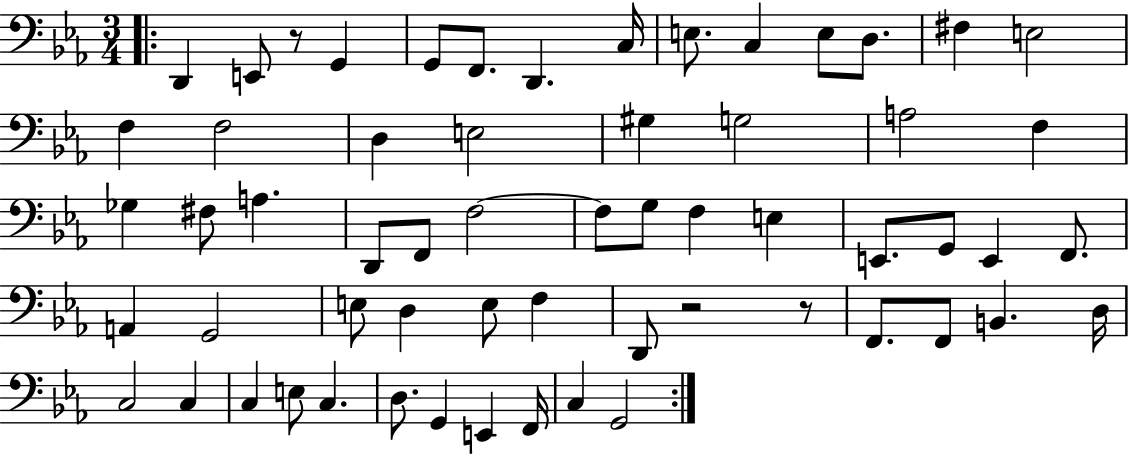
X:1
T:
M:3/4
L:1/8
K:Eb clef=bass
|: D,,2 =E,, z G,,2 | G,, F,,3/2 D,,3 C,/2 | =E,3/2 C,2 =E, D,3/2 | ^F,2 =E,4 |
F,2 F,4 | D,2 =E,4 | ^G,2 =G,4 | =A,4 F,2 |
_G,2 ^F, =A,3 | D,, F,, F,4- | F, G, F,2 =E,2 | =E,,3/2 G,, =E,,2 F,,3/2 |
=A,,2 G,,4 | =E, D,2 =E, F,2 | D,, z4 z | F,,3/2 F,, =B,,3 D,/2 |
C,4 C,2 | C,2 =E, C,3 | D,3/2 G,,2 =E,,2 F,,/2 | C,2 G,,4 :|